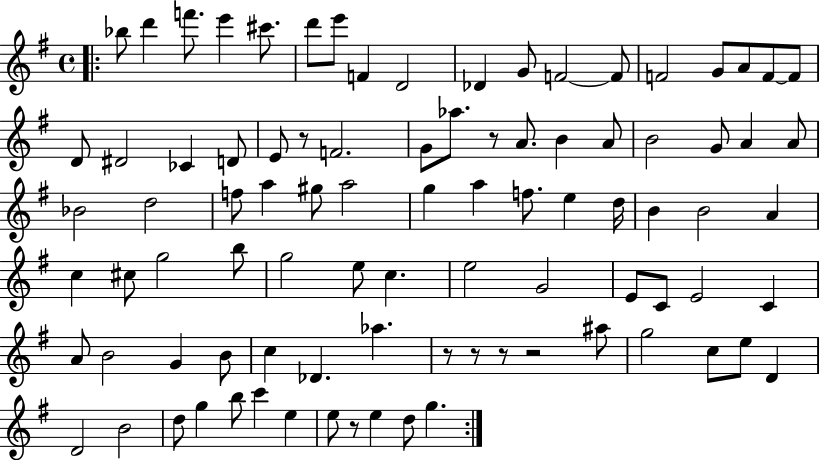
{
  \clef treble
  \time 4/4
  \defaultTimeSignature
  \key g \major
  \repeat volta 2 { \bar ".|:" bes''8 d'''4 f'''8. e'''4 cis'''8. | d'''8 e'''8 f'4 d'2 | des'4 g'8 f'2~ f'8 | f'2 g'8 a'8 f'8~ f'8 | \break d'8 dis'2 ces'4 d'8 | e'8 r8 f'2. | g'8 aes''8. r8 a'8. b'4 a'8 | b'2 g'8 a'4 a'8 | \break bes'2 d''2 | f''8 a''4 gis''8 a''2 | g''4 a''4 f''8. e''4 d''16 | b'4 b'2 a'4 | \break c''4 cis''8 g''2 b''8 | g''2 e''8 c''4. | e''2 g'2 | e'8 c'8 e'2 c'4 | \break a'8 b'2 g'4 b'8 | c''4 des'4. aes''4. | r8 r8 r8 r2 ais''8 | g''2 c''8 e''8 d'4 | \break d'2 b'2 | d''8 g''4 b''8 c'''4 e''4 | e''8 r8 e''4 d''8 g''4. | }
}